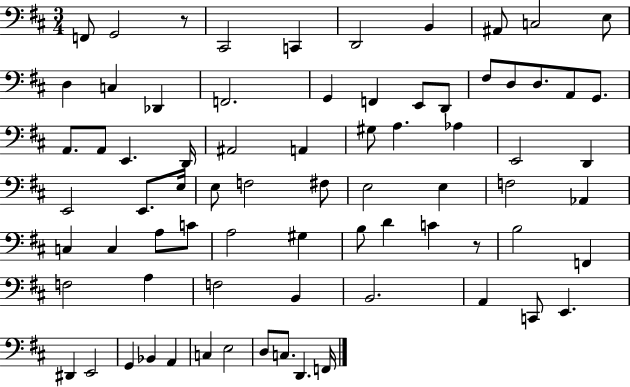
X:1
T:
M:3/4
L:1/8
K:D clef=bass
=F,, G,,4 z | C,,4 =C,,2 | D,,4 B,,2 | ^A,, =C,4 E, |
D,2 =C,2 _D,,2 | =F,,6 | G,,2 =F,,2 E,, D,, | F, D, D,3/2 A,, G,,3/2 |
A,,3/2 A,, E,,3 D,,/2 | ^A,,4 =A,,2 | ^G, A,3 _A,2 | E,,4 D,,2 |
E,,4 E,,3/2 E,/2 | E, =F,4 ^F, | E,4 E,2 | =F,4 _A,,2 |
=C,2 =C,2 A, =C | A,4 ^G,2 | B, D2 =C2 z | B,4 =F,,2 |
=F,4 A,2 | =F,4 B,,2 | B,,6 | A,,2 =C,, E,,3 |
^D,,2 E,,4 | G,,2 _B,,2 A,,2 | =C,2 E,4 | D, =C,3/2 D,,3 =F,,/2 |]